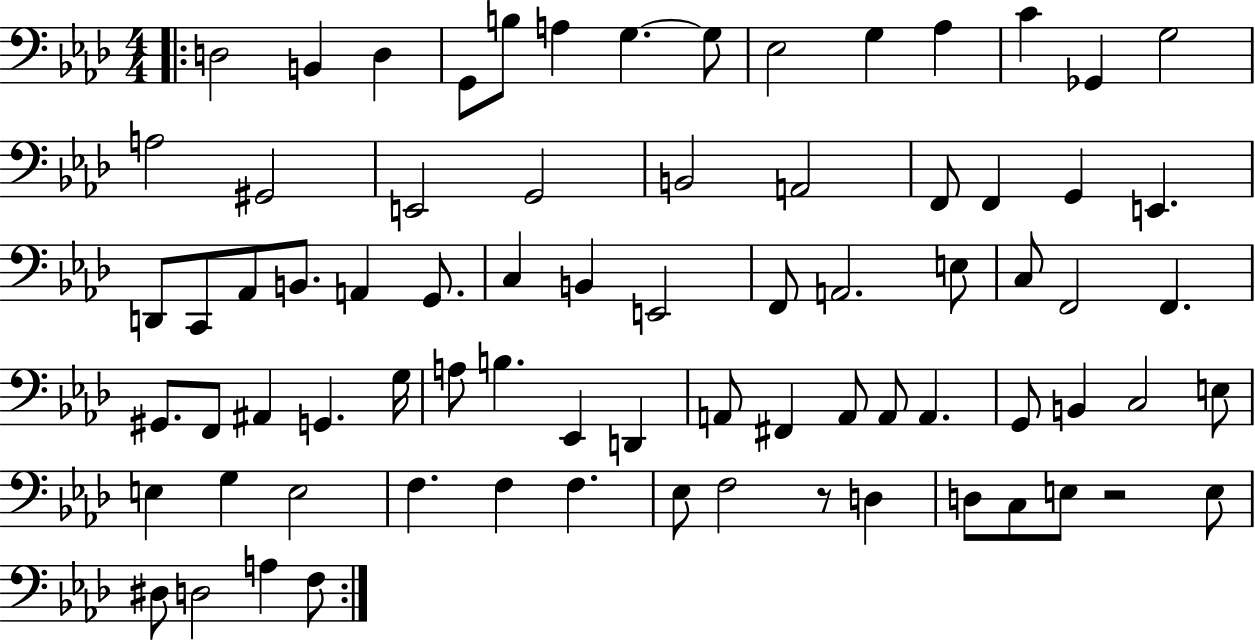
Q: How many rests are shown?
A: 2